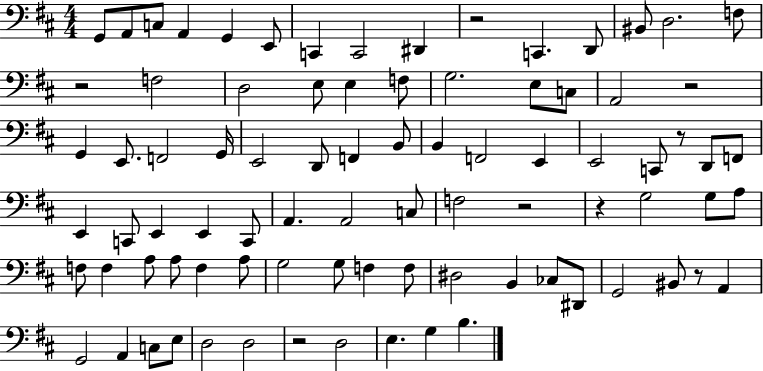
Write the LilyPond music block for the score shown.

{
  \clef bass
  \numericTimeSignature
  \time 4/4
  \key d \major
  g,8 a,8 c8 a,4 g,4 e,8 | c,4 c,2 dis,4 | r2 c,4. d,8 | bis,8 d2. f8 | \break r2 f2 | d2 e8 e4 f8 | g2. e8 c8 | a,2 r2 | \break g,4 e,8. f,2 g,16 | e,2 d,8 f,4 b,8 | b,4 f,2 e,4 | e,2 c,8 r8 d,8 f,8 | \break e,4 c,8 e,4 e,4 c,8 | a,4. a,2 c8 | f2 r2 | r4 g2 g8 a8 | \break f8 f4 a8 a8 f4 a8 | g2 g8 f4 f8 | dis2 b,4 ces8 dis,8 | g,2 bis,8 r8 a,4 | \break g,2 a,4 c8 e8 | d2 d2 | r2 d2 | e4. g4 b4. | \break \bar "|."
}